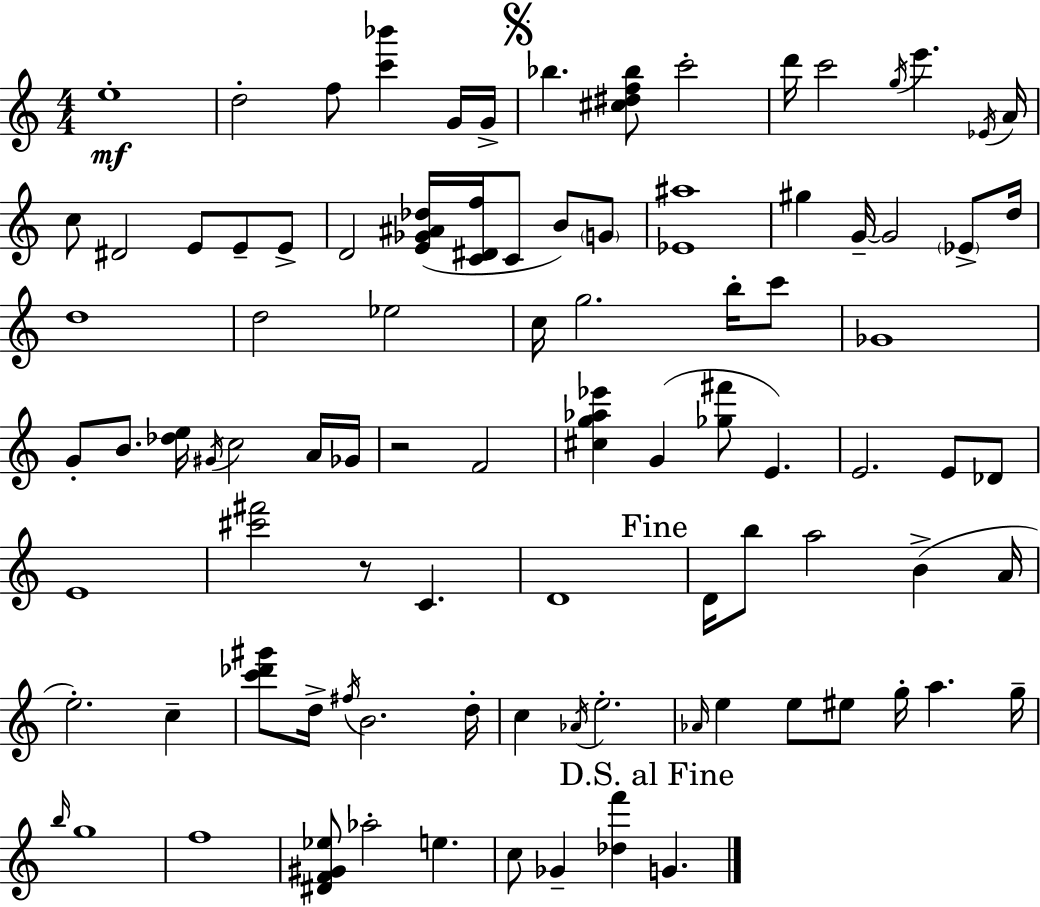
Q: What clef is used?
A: treble